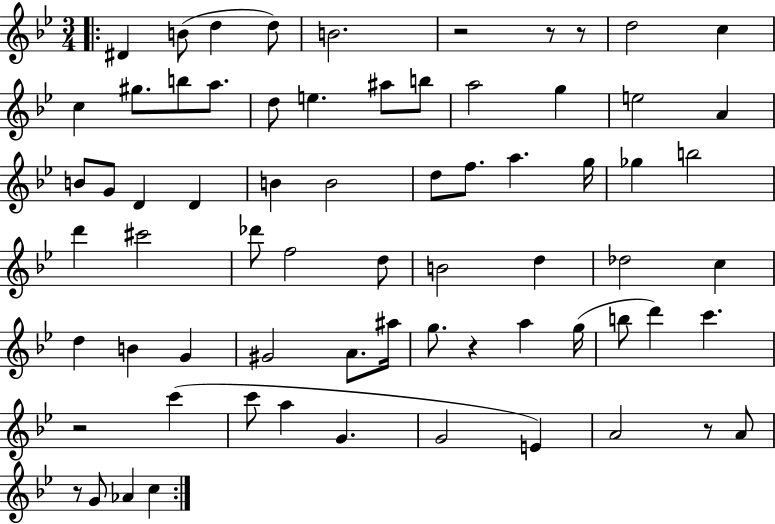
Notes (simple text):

D#4/q B4/e D5/q D5/e B4/h. R/h R/e R/e D5/h C5/q C5/q G#5/e. B5/e A5/e. D5/e E5/q. A#5/e B5/e A5/h G5/q E5/h A4/q B4/e G4/e D4/q D4/q B4/q B4/h D5/e F5/e. A5/q. G5/s Gb5/q B5/h D6/q C#6/h Db6/e F5/h D5/e B4/h D5/q Db5/h C5/q D5/q B4/q G4/q G#4/h A4/e. A#5/s G5/e. R/q A5/q G5/s B5/e D6/q C6/q. R/h C6/q C6/e A5/q G4/q. G4/h E4/q A4/h R/e A4/e R/e G4/e Ab4/q C5/q